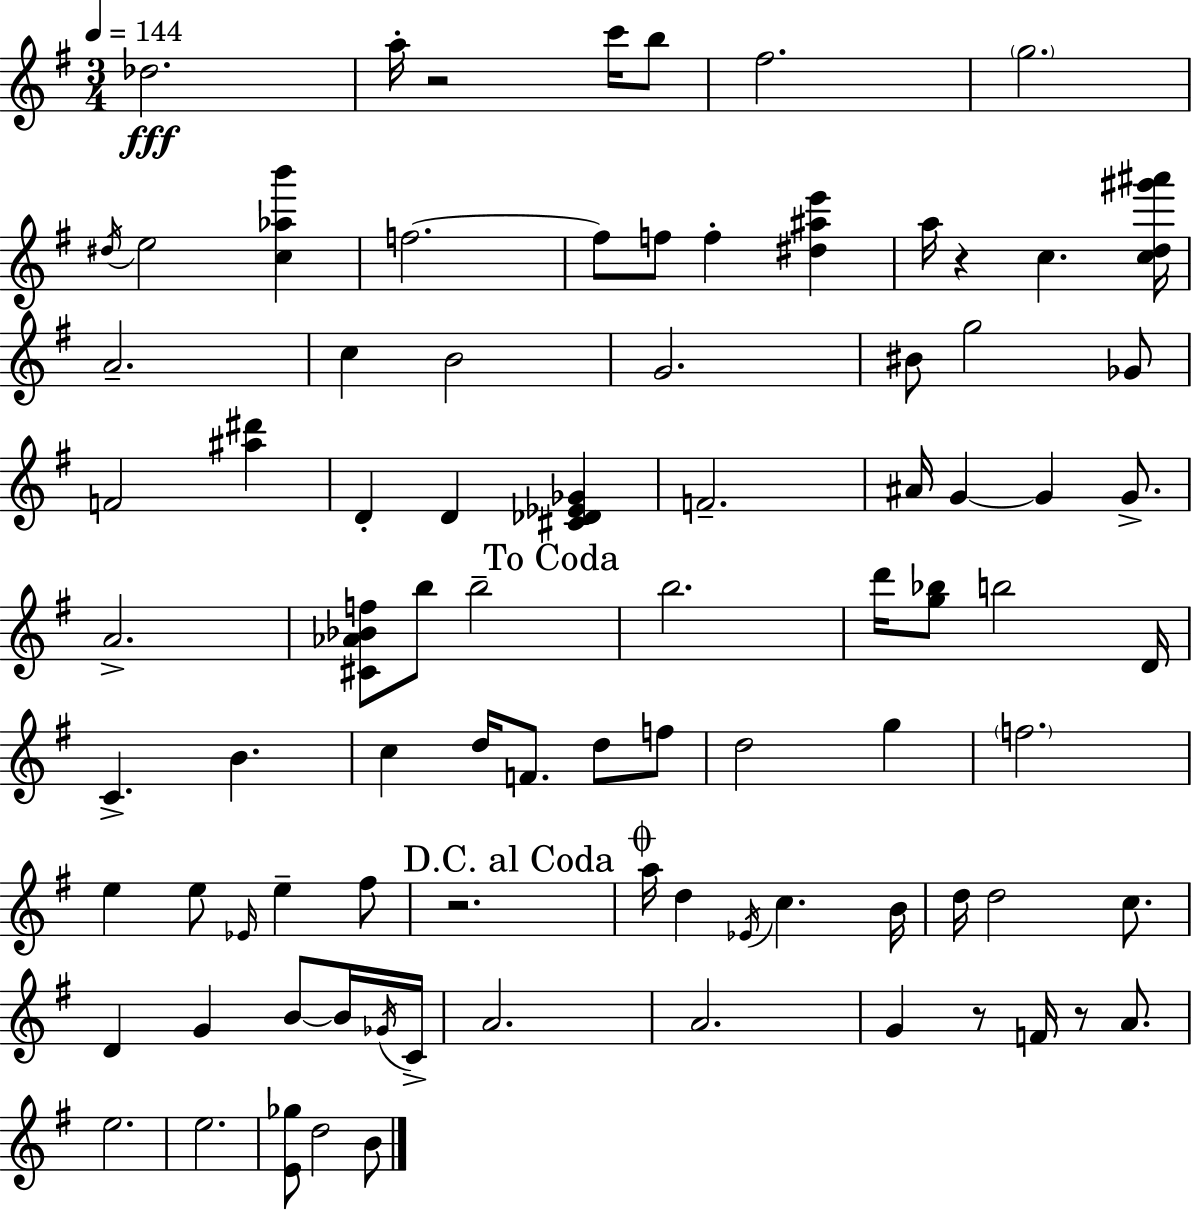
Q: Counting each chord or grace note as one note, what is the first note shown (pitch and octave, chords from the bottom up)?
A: Db5